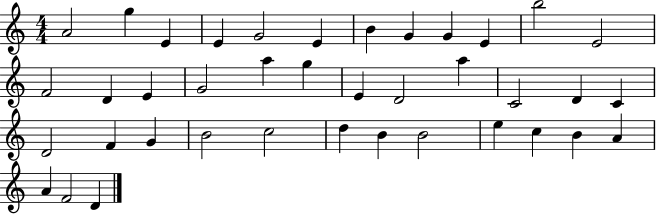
X:1
T:
M:4/4
L:1/8
K:C
A4 g2 E2 | E2 G4 E2 | B2 G2 G2 E2 | b4 E4 |
F4 D2 E2 | G4 a2 g2 | E2 D4 a2 | C4 D2 C2 |
D4 F2 G2 | B4 c4 | d2 B2 B4 | e2 c2 B2 A2 |
A2 F4 D2 |]